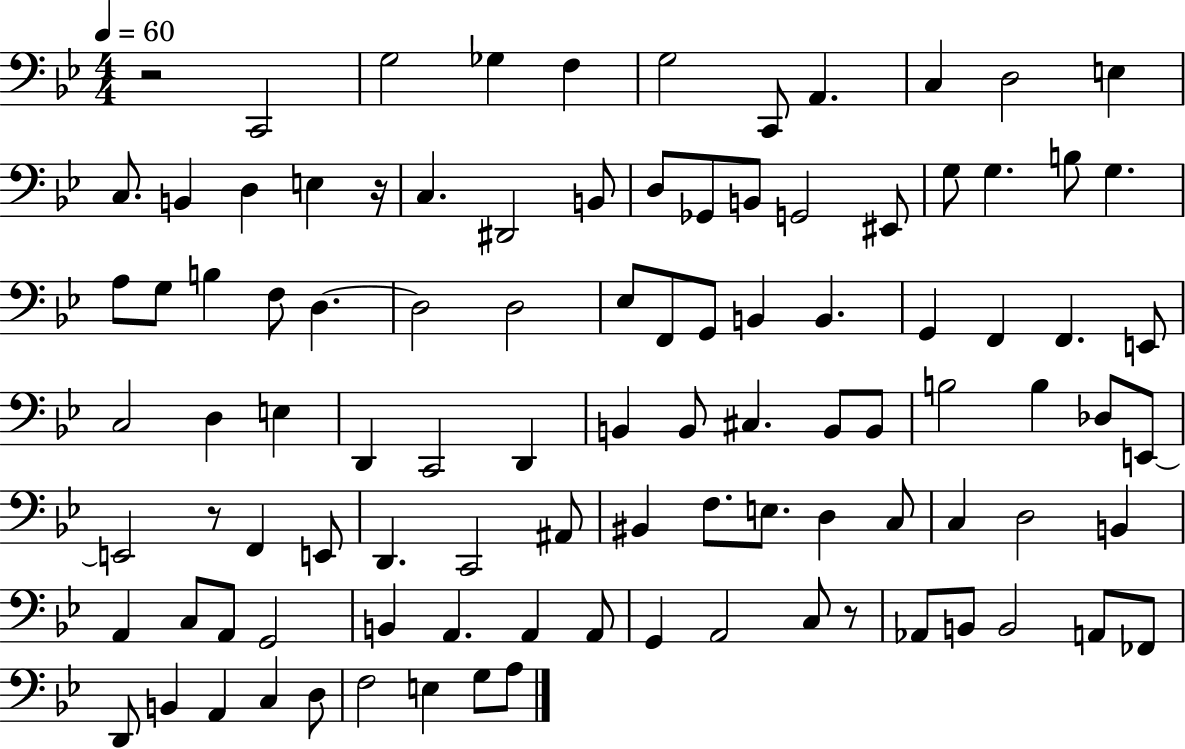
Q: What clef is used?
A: bass